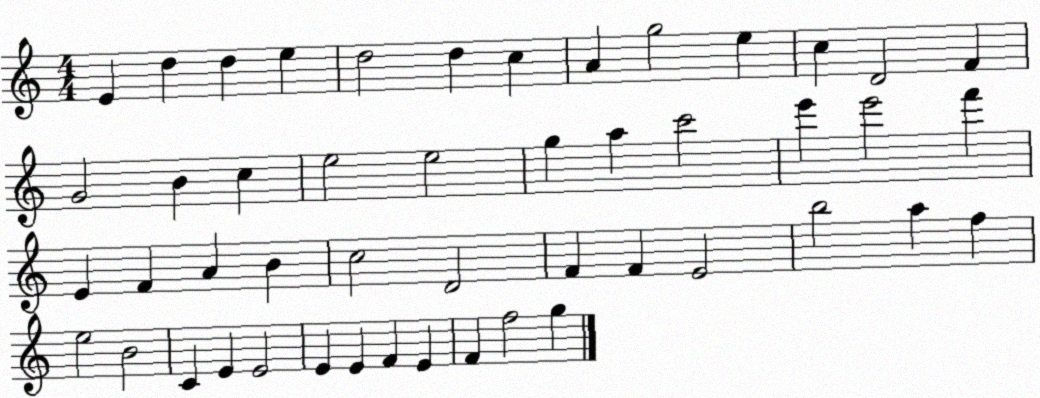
X:1
T:
M:4/4
L:1/8
K:C
E2 d2 d2 e2 | d4 d2 c2 | A2 g4 e2 | c2 D4 F2 |
G4 B2 c2 | e4 e4 | g2 a2 c'4 | e'2 e'4 f'2 |
E2 F2 A2 B2 | c4 D4 | F2 F2 E4 | b4 a2 f2 |
e4 B4 | C2 E2 E4 | E2 E2 F2 E2 | F2 f4 g2 |]